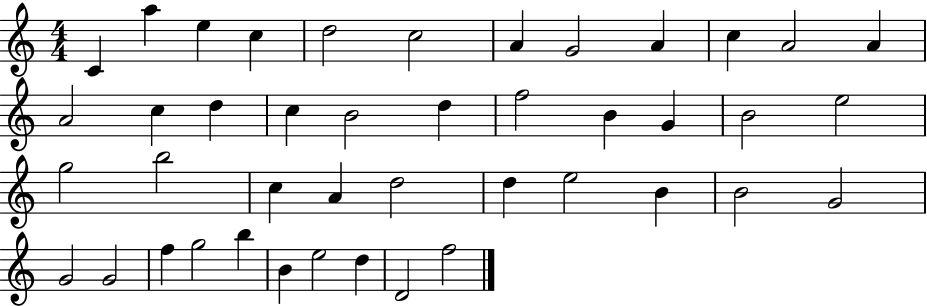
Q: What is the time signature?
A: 4/4